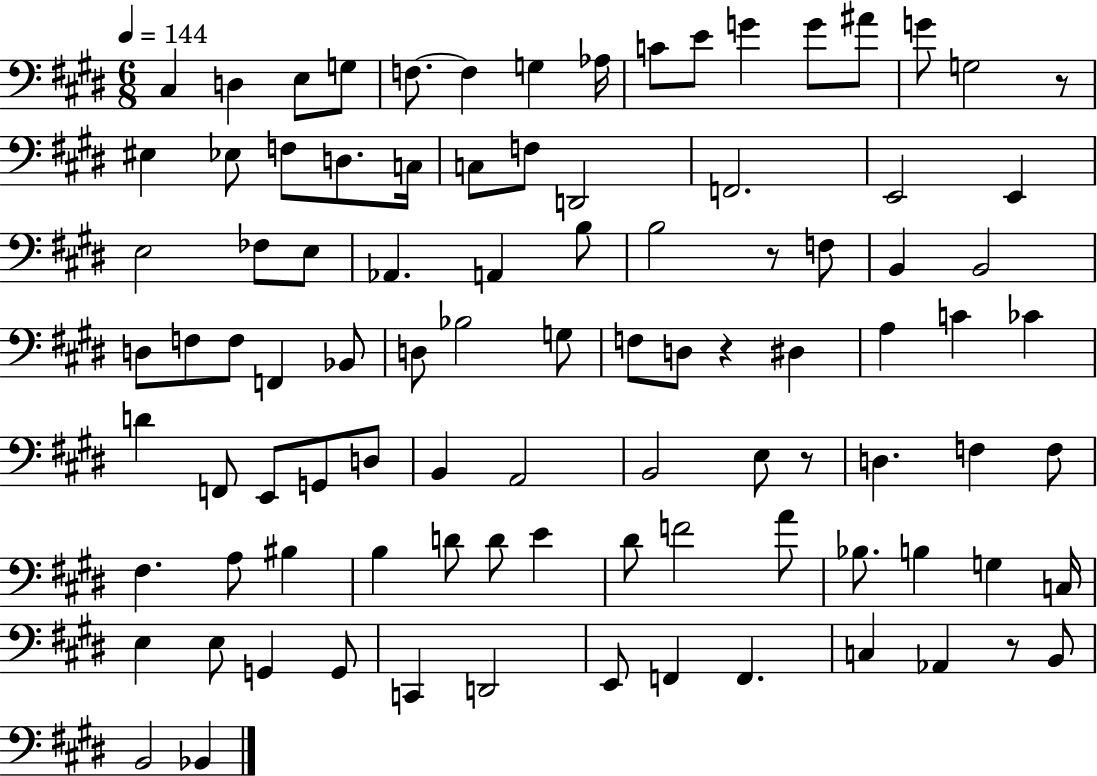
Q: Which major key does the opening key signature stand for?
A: E major